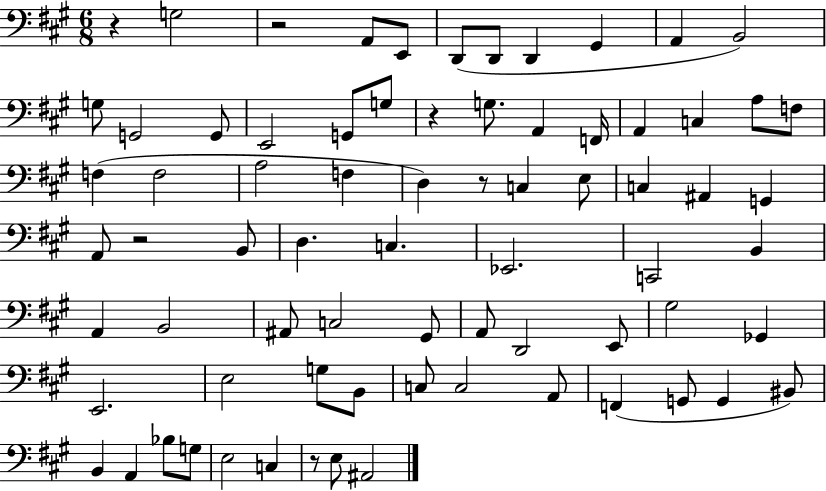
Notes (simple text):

R/q G3/h R/h A2/e E2/e D2/e D2/e D2/q G#2/q A2/q B2/h G3/e G2/h G2/e E2/h G2/e G3/e R/q G3/e. A2/q F2/s A2/q C3/q A3/e F3/e F3/q F3/h A3/h F3/q D3/q R/e C3/q E3/e C3/q A#2/q G2/q A2/e R/h B2/e D3/q. C3/q. Eb2/h. C2/h B2/q A2/q B2/h A#2/e C3/h G#2/e A2/e D2/h E2/e G#3/h Gb2/q E2/h. E3/h G3/e B2/e C3/e C3/h A2/e F2/q G2/e G2/q B#2/e B2/q A2/q Bb3/e G3/e E3/h C3/q R/e E3/e A#2/h